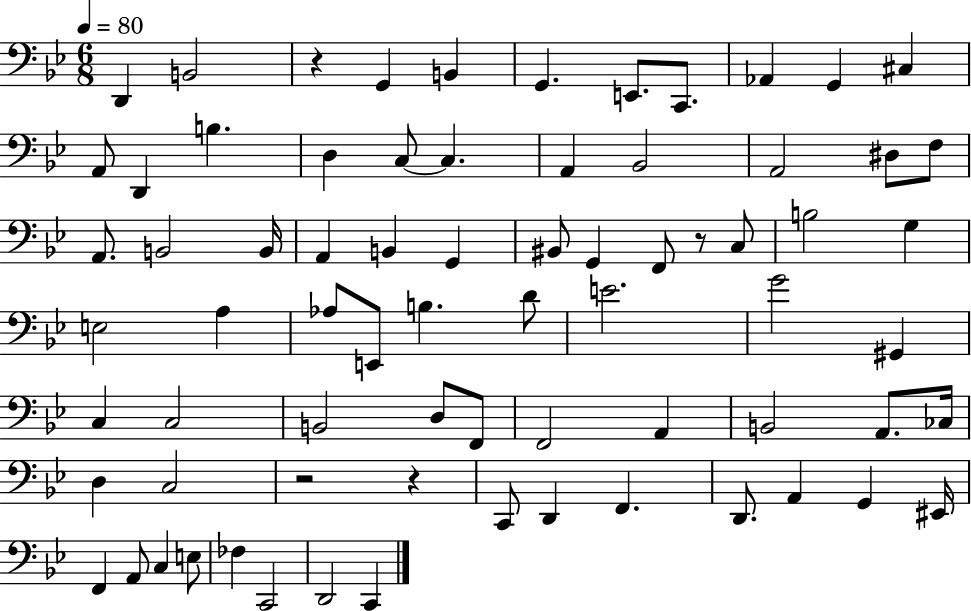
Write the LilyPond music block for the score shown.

{
  \clef bass
  \numericTimeSignature
  \time 6/8
  \key bes \major
  \tempo 4 = 80
  d,4 b,2 | r4 g,4 b,4 | g,4. e,8. c,8. | aes,4 g,4 cis4 | \break a,8 d,4 b4. | d4 c8~ c4. | a,4 bes,2 | a,2 dis8 f8 | \break a,8. b,2 b,16 | a,4 b,4 g,4 | bis,8 g,4 f,8 r8 c8 | b2 g4 | \break e2 a4 | aes8 e,8 b4. d'8 | e'2. | g'2 gis,4 | \break c4 c2 | b,2 d8 f,8 | f,2 a,4 | b,2 a,8. ces16 | \break d4 c2 | r2 r4 | c,8 d,4 f,4. | d,8. a,4 g,4 eis,16 | \break f,4 a,8 c4 e8 | fes4 c,2 | d,2 c,4 | \bar "|."
}